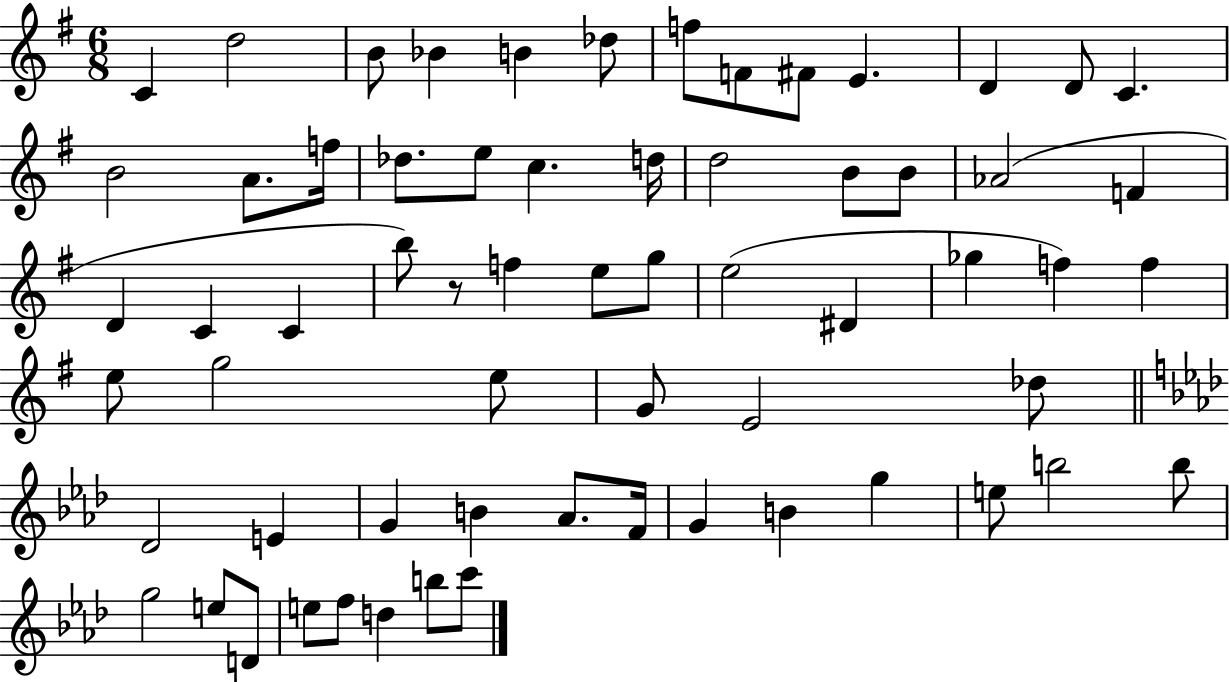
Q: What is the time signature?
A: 6/8